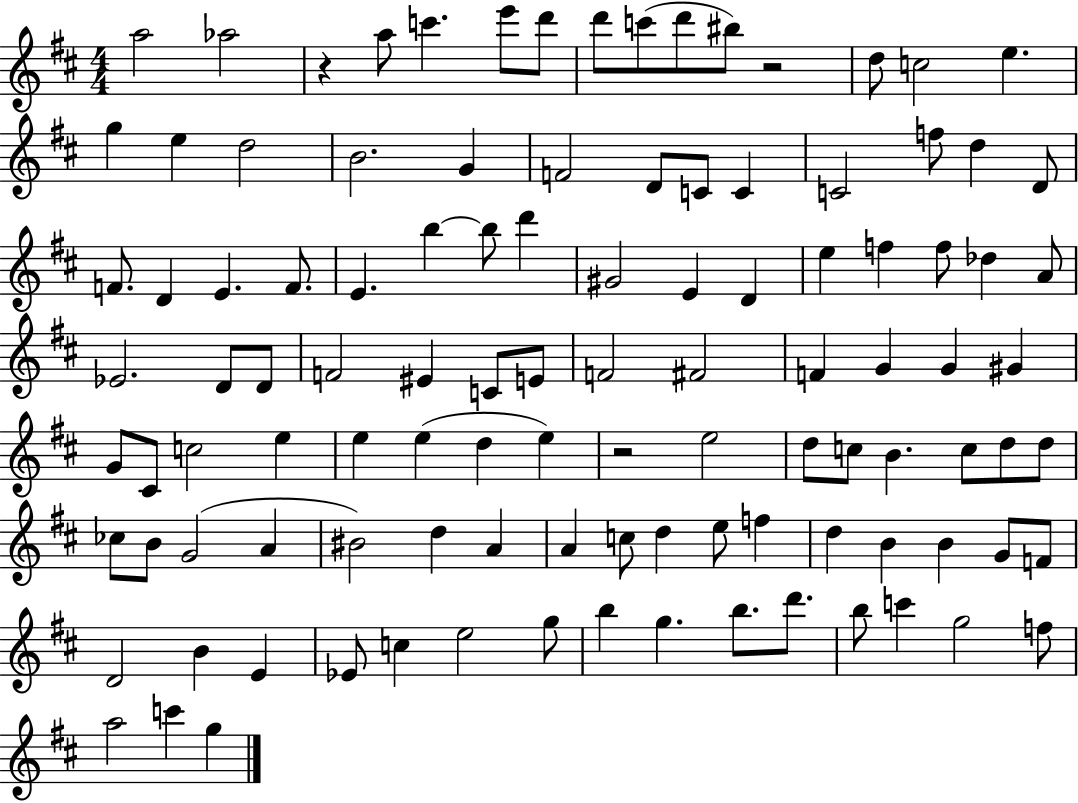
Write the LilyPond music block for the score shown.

{
  \clef treble
  \numericTimeSignature
  \time 4/4
  \key d \major
  a''2 aes''2 | r4 a''8 c'''4. e'''8 d'''8 | d'''8 c'''8( d'''8 bis''8) r2 | d''8 c''2 e''4. | \break g''4 e''4 d''2 | b'2. g'4 | f'2 d'8 c'8 c'4 | c'2 f''8 d''4 d'8 | \break f'8. d'4 e'4. f'8. | e'4. b''4~ b''8 d'''4 | gis'2 e'4 d'4 | e''4 f''4 f''8 des''4 a'8 | \break ees'2. d'8 d'8 | f'2 eis'4 c'8 e'8 | f'2 fis'2 | f'4 g'4 g'4 gis'4 | \break g'8 cis'8 c''2 e''4 | e''4 e''4( d''4 e''4) | r2 e''2 | d''8 c''8 b'4. c''8 d''8 d''8 | \break ces''8 b'8 g'2( a'4 | bis'2) d''4 a'4 | a'4 c''8 d''4 e''8 f''4 | d''4 b'4 b'4 g'8 f'8 | \break d'2 b'4 e'4 | ees'8 c''4 e''2 g''8 | b''4 g''4. b''8. d'''8. | b''8 c'''4 g''2 f''8 | \break a''2 c'''4 g''4 | \bar "|."
}